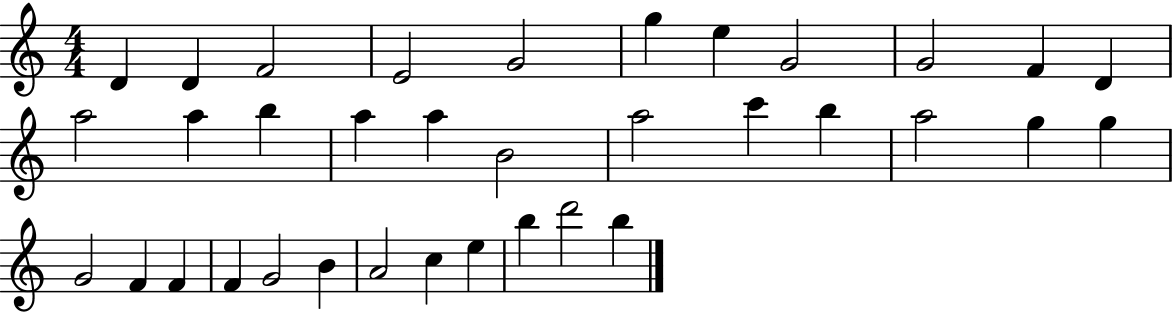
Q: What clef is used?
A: treble